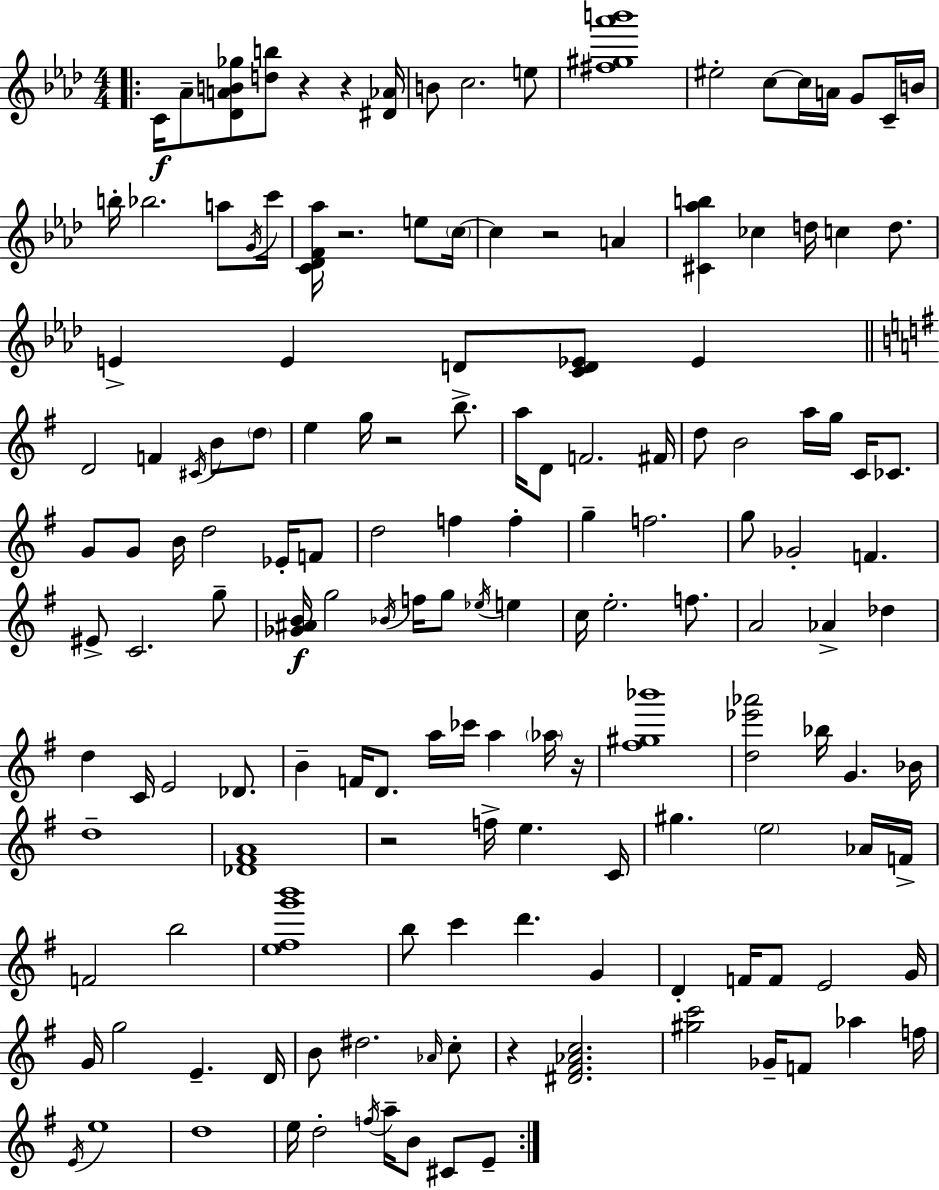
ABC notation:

X:1
T:
M:4/4
L:1/8
K:Ab
|: !f!C/2 !tenuto!A [D=A=B_g] [=d=b] z2 z2 [^D_A]/2 | =B c6 =e | [^f^ga'=b']8 | .^e4 c- c/2 =A/2 G !tenuto!C/2 =B/2 |
.=b/2 _b6 =a {/G/2} c'/2 | [CDFa]/2 z6 =e c/2- | c2 z4 =A2 | [^Ca=b]2 _c2 =d/2 =c2 =d3/2 |
!accent!=E2 =E2 =D [C=D_E] _E2 ||
K:Em
D4 =F2 {/^C/2} B d | e2 g/2 z4 !accent!b3/2 | a/2 D =F6 ^F/2 | d B4 a/2 g/2 C/2 _C3/2 |
G G B/2 d4 ._E/2 =F | d4 =f2 .=f2 | !tenuto!g2 =f6 | g ._G4 =F3 |
!accent!^E C6 !tenuto!g | !f![_G^AB]/2 =g4 {/_B/2} =f/2 =g {/_e/2} =e2 | c/2 .e6 =f3/2 | A4 !accent!_A2 _d2 |
d2 C/2 E4 _D3/2 | !tenuto!B2 =F/2 D3/2 a/2 _c'/2 a2 _a/2 z/2 | [f^g_b']8 | [d_e'_a']4 _b/2 G3 _B/2 |
!tenuto!d8 | [_DFA]8 | z4 !accent!=f/2 e3 C/2 | ^g3 e4 _A/2 !accent!=F/2 |
=F4 b4 | [efg'b']8 | b c'2 d'3 G2 | .D2 =F/2 =F E4 G/2 |
G/2 g4 !tenuto!E3 D/2 | B ^d6 {_A/2} .c | z2 [^DF_Ac]6 | [^gc']4 !tenuto!_G/2 =F _a2 =f/2 |
{/E/2} e8 | d8 | e/2 .d4 {/=f/2} !tenuto!a/2 B ^C !tenuto!E :|